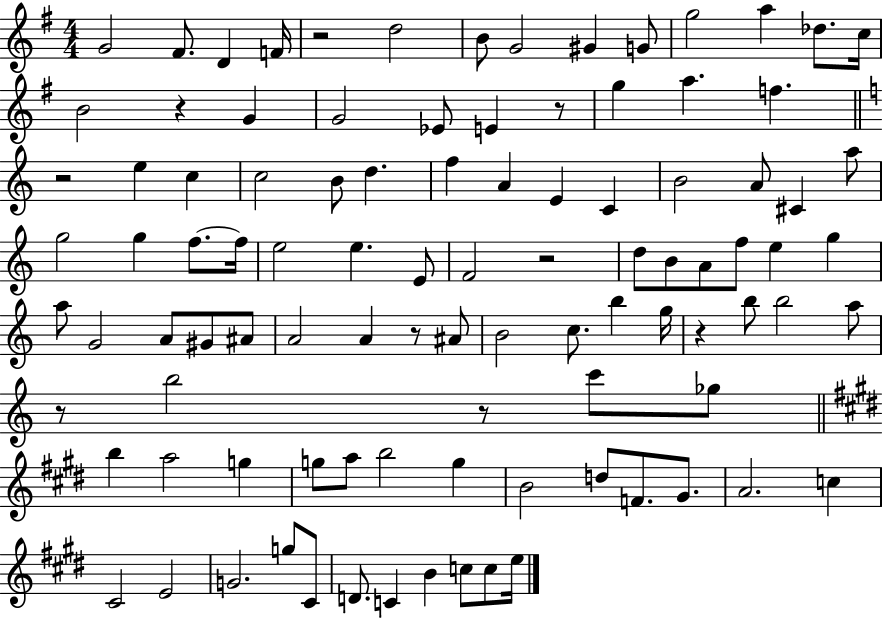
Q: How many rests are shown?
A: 9